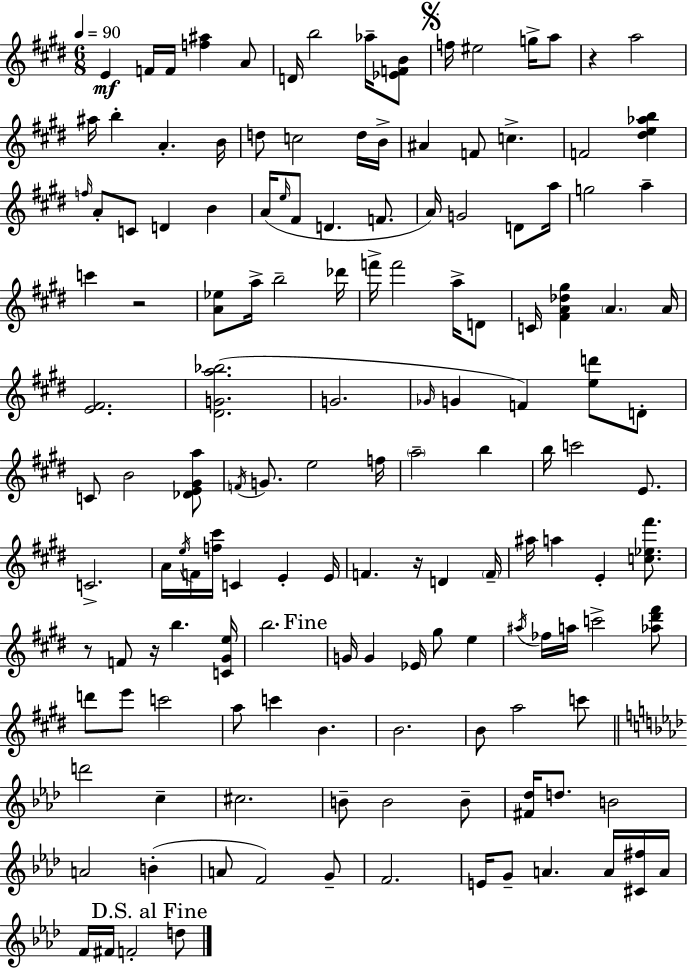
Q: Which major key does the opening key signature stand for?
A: E major